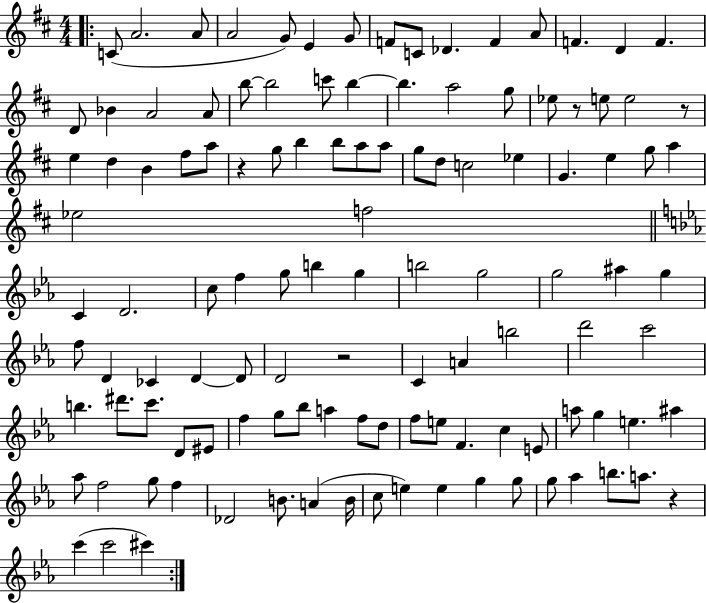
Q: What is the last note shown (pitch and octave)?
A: C#6